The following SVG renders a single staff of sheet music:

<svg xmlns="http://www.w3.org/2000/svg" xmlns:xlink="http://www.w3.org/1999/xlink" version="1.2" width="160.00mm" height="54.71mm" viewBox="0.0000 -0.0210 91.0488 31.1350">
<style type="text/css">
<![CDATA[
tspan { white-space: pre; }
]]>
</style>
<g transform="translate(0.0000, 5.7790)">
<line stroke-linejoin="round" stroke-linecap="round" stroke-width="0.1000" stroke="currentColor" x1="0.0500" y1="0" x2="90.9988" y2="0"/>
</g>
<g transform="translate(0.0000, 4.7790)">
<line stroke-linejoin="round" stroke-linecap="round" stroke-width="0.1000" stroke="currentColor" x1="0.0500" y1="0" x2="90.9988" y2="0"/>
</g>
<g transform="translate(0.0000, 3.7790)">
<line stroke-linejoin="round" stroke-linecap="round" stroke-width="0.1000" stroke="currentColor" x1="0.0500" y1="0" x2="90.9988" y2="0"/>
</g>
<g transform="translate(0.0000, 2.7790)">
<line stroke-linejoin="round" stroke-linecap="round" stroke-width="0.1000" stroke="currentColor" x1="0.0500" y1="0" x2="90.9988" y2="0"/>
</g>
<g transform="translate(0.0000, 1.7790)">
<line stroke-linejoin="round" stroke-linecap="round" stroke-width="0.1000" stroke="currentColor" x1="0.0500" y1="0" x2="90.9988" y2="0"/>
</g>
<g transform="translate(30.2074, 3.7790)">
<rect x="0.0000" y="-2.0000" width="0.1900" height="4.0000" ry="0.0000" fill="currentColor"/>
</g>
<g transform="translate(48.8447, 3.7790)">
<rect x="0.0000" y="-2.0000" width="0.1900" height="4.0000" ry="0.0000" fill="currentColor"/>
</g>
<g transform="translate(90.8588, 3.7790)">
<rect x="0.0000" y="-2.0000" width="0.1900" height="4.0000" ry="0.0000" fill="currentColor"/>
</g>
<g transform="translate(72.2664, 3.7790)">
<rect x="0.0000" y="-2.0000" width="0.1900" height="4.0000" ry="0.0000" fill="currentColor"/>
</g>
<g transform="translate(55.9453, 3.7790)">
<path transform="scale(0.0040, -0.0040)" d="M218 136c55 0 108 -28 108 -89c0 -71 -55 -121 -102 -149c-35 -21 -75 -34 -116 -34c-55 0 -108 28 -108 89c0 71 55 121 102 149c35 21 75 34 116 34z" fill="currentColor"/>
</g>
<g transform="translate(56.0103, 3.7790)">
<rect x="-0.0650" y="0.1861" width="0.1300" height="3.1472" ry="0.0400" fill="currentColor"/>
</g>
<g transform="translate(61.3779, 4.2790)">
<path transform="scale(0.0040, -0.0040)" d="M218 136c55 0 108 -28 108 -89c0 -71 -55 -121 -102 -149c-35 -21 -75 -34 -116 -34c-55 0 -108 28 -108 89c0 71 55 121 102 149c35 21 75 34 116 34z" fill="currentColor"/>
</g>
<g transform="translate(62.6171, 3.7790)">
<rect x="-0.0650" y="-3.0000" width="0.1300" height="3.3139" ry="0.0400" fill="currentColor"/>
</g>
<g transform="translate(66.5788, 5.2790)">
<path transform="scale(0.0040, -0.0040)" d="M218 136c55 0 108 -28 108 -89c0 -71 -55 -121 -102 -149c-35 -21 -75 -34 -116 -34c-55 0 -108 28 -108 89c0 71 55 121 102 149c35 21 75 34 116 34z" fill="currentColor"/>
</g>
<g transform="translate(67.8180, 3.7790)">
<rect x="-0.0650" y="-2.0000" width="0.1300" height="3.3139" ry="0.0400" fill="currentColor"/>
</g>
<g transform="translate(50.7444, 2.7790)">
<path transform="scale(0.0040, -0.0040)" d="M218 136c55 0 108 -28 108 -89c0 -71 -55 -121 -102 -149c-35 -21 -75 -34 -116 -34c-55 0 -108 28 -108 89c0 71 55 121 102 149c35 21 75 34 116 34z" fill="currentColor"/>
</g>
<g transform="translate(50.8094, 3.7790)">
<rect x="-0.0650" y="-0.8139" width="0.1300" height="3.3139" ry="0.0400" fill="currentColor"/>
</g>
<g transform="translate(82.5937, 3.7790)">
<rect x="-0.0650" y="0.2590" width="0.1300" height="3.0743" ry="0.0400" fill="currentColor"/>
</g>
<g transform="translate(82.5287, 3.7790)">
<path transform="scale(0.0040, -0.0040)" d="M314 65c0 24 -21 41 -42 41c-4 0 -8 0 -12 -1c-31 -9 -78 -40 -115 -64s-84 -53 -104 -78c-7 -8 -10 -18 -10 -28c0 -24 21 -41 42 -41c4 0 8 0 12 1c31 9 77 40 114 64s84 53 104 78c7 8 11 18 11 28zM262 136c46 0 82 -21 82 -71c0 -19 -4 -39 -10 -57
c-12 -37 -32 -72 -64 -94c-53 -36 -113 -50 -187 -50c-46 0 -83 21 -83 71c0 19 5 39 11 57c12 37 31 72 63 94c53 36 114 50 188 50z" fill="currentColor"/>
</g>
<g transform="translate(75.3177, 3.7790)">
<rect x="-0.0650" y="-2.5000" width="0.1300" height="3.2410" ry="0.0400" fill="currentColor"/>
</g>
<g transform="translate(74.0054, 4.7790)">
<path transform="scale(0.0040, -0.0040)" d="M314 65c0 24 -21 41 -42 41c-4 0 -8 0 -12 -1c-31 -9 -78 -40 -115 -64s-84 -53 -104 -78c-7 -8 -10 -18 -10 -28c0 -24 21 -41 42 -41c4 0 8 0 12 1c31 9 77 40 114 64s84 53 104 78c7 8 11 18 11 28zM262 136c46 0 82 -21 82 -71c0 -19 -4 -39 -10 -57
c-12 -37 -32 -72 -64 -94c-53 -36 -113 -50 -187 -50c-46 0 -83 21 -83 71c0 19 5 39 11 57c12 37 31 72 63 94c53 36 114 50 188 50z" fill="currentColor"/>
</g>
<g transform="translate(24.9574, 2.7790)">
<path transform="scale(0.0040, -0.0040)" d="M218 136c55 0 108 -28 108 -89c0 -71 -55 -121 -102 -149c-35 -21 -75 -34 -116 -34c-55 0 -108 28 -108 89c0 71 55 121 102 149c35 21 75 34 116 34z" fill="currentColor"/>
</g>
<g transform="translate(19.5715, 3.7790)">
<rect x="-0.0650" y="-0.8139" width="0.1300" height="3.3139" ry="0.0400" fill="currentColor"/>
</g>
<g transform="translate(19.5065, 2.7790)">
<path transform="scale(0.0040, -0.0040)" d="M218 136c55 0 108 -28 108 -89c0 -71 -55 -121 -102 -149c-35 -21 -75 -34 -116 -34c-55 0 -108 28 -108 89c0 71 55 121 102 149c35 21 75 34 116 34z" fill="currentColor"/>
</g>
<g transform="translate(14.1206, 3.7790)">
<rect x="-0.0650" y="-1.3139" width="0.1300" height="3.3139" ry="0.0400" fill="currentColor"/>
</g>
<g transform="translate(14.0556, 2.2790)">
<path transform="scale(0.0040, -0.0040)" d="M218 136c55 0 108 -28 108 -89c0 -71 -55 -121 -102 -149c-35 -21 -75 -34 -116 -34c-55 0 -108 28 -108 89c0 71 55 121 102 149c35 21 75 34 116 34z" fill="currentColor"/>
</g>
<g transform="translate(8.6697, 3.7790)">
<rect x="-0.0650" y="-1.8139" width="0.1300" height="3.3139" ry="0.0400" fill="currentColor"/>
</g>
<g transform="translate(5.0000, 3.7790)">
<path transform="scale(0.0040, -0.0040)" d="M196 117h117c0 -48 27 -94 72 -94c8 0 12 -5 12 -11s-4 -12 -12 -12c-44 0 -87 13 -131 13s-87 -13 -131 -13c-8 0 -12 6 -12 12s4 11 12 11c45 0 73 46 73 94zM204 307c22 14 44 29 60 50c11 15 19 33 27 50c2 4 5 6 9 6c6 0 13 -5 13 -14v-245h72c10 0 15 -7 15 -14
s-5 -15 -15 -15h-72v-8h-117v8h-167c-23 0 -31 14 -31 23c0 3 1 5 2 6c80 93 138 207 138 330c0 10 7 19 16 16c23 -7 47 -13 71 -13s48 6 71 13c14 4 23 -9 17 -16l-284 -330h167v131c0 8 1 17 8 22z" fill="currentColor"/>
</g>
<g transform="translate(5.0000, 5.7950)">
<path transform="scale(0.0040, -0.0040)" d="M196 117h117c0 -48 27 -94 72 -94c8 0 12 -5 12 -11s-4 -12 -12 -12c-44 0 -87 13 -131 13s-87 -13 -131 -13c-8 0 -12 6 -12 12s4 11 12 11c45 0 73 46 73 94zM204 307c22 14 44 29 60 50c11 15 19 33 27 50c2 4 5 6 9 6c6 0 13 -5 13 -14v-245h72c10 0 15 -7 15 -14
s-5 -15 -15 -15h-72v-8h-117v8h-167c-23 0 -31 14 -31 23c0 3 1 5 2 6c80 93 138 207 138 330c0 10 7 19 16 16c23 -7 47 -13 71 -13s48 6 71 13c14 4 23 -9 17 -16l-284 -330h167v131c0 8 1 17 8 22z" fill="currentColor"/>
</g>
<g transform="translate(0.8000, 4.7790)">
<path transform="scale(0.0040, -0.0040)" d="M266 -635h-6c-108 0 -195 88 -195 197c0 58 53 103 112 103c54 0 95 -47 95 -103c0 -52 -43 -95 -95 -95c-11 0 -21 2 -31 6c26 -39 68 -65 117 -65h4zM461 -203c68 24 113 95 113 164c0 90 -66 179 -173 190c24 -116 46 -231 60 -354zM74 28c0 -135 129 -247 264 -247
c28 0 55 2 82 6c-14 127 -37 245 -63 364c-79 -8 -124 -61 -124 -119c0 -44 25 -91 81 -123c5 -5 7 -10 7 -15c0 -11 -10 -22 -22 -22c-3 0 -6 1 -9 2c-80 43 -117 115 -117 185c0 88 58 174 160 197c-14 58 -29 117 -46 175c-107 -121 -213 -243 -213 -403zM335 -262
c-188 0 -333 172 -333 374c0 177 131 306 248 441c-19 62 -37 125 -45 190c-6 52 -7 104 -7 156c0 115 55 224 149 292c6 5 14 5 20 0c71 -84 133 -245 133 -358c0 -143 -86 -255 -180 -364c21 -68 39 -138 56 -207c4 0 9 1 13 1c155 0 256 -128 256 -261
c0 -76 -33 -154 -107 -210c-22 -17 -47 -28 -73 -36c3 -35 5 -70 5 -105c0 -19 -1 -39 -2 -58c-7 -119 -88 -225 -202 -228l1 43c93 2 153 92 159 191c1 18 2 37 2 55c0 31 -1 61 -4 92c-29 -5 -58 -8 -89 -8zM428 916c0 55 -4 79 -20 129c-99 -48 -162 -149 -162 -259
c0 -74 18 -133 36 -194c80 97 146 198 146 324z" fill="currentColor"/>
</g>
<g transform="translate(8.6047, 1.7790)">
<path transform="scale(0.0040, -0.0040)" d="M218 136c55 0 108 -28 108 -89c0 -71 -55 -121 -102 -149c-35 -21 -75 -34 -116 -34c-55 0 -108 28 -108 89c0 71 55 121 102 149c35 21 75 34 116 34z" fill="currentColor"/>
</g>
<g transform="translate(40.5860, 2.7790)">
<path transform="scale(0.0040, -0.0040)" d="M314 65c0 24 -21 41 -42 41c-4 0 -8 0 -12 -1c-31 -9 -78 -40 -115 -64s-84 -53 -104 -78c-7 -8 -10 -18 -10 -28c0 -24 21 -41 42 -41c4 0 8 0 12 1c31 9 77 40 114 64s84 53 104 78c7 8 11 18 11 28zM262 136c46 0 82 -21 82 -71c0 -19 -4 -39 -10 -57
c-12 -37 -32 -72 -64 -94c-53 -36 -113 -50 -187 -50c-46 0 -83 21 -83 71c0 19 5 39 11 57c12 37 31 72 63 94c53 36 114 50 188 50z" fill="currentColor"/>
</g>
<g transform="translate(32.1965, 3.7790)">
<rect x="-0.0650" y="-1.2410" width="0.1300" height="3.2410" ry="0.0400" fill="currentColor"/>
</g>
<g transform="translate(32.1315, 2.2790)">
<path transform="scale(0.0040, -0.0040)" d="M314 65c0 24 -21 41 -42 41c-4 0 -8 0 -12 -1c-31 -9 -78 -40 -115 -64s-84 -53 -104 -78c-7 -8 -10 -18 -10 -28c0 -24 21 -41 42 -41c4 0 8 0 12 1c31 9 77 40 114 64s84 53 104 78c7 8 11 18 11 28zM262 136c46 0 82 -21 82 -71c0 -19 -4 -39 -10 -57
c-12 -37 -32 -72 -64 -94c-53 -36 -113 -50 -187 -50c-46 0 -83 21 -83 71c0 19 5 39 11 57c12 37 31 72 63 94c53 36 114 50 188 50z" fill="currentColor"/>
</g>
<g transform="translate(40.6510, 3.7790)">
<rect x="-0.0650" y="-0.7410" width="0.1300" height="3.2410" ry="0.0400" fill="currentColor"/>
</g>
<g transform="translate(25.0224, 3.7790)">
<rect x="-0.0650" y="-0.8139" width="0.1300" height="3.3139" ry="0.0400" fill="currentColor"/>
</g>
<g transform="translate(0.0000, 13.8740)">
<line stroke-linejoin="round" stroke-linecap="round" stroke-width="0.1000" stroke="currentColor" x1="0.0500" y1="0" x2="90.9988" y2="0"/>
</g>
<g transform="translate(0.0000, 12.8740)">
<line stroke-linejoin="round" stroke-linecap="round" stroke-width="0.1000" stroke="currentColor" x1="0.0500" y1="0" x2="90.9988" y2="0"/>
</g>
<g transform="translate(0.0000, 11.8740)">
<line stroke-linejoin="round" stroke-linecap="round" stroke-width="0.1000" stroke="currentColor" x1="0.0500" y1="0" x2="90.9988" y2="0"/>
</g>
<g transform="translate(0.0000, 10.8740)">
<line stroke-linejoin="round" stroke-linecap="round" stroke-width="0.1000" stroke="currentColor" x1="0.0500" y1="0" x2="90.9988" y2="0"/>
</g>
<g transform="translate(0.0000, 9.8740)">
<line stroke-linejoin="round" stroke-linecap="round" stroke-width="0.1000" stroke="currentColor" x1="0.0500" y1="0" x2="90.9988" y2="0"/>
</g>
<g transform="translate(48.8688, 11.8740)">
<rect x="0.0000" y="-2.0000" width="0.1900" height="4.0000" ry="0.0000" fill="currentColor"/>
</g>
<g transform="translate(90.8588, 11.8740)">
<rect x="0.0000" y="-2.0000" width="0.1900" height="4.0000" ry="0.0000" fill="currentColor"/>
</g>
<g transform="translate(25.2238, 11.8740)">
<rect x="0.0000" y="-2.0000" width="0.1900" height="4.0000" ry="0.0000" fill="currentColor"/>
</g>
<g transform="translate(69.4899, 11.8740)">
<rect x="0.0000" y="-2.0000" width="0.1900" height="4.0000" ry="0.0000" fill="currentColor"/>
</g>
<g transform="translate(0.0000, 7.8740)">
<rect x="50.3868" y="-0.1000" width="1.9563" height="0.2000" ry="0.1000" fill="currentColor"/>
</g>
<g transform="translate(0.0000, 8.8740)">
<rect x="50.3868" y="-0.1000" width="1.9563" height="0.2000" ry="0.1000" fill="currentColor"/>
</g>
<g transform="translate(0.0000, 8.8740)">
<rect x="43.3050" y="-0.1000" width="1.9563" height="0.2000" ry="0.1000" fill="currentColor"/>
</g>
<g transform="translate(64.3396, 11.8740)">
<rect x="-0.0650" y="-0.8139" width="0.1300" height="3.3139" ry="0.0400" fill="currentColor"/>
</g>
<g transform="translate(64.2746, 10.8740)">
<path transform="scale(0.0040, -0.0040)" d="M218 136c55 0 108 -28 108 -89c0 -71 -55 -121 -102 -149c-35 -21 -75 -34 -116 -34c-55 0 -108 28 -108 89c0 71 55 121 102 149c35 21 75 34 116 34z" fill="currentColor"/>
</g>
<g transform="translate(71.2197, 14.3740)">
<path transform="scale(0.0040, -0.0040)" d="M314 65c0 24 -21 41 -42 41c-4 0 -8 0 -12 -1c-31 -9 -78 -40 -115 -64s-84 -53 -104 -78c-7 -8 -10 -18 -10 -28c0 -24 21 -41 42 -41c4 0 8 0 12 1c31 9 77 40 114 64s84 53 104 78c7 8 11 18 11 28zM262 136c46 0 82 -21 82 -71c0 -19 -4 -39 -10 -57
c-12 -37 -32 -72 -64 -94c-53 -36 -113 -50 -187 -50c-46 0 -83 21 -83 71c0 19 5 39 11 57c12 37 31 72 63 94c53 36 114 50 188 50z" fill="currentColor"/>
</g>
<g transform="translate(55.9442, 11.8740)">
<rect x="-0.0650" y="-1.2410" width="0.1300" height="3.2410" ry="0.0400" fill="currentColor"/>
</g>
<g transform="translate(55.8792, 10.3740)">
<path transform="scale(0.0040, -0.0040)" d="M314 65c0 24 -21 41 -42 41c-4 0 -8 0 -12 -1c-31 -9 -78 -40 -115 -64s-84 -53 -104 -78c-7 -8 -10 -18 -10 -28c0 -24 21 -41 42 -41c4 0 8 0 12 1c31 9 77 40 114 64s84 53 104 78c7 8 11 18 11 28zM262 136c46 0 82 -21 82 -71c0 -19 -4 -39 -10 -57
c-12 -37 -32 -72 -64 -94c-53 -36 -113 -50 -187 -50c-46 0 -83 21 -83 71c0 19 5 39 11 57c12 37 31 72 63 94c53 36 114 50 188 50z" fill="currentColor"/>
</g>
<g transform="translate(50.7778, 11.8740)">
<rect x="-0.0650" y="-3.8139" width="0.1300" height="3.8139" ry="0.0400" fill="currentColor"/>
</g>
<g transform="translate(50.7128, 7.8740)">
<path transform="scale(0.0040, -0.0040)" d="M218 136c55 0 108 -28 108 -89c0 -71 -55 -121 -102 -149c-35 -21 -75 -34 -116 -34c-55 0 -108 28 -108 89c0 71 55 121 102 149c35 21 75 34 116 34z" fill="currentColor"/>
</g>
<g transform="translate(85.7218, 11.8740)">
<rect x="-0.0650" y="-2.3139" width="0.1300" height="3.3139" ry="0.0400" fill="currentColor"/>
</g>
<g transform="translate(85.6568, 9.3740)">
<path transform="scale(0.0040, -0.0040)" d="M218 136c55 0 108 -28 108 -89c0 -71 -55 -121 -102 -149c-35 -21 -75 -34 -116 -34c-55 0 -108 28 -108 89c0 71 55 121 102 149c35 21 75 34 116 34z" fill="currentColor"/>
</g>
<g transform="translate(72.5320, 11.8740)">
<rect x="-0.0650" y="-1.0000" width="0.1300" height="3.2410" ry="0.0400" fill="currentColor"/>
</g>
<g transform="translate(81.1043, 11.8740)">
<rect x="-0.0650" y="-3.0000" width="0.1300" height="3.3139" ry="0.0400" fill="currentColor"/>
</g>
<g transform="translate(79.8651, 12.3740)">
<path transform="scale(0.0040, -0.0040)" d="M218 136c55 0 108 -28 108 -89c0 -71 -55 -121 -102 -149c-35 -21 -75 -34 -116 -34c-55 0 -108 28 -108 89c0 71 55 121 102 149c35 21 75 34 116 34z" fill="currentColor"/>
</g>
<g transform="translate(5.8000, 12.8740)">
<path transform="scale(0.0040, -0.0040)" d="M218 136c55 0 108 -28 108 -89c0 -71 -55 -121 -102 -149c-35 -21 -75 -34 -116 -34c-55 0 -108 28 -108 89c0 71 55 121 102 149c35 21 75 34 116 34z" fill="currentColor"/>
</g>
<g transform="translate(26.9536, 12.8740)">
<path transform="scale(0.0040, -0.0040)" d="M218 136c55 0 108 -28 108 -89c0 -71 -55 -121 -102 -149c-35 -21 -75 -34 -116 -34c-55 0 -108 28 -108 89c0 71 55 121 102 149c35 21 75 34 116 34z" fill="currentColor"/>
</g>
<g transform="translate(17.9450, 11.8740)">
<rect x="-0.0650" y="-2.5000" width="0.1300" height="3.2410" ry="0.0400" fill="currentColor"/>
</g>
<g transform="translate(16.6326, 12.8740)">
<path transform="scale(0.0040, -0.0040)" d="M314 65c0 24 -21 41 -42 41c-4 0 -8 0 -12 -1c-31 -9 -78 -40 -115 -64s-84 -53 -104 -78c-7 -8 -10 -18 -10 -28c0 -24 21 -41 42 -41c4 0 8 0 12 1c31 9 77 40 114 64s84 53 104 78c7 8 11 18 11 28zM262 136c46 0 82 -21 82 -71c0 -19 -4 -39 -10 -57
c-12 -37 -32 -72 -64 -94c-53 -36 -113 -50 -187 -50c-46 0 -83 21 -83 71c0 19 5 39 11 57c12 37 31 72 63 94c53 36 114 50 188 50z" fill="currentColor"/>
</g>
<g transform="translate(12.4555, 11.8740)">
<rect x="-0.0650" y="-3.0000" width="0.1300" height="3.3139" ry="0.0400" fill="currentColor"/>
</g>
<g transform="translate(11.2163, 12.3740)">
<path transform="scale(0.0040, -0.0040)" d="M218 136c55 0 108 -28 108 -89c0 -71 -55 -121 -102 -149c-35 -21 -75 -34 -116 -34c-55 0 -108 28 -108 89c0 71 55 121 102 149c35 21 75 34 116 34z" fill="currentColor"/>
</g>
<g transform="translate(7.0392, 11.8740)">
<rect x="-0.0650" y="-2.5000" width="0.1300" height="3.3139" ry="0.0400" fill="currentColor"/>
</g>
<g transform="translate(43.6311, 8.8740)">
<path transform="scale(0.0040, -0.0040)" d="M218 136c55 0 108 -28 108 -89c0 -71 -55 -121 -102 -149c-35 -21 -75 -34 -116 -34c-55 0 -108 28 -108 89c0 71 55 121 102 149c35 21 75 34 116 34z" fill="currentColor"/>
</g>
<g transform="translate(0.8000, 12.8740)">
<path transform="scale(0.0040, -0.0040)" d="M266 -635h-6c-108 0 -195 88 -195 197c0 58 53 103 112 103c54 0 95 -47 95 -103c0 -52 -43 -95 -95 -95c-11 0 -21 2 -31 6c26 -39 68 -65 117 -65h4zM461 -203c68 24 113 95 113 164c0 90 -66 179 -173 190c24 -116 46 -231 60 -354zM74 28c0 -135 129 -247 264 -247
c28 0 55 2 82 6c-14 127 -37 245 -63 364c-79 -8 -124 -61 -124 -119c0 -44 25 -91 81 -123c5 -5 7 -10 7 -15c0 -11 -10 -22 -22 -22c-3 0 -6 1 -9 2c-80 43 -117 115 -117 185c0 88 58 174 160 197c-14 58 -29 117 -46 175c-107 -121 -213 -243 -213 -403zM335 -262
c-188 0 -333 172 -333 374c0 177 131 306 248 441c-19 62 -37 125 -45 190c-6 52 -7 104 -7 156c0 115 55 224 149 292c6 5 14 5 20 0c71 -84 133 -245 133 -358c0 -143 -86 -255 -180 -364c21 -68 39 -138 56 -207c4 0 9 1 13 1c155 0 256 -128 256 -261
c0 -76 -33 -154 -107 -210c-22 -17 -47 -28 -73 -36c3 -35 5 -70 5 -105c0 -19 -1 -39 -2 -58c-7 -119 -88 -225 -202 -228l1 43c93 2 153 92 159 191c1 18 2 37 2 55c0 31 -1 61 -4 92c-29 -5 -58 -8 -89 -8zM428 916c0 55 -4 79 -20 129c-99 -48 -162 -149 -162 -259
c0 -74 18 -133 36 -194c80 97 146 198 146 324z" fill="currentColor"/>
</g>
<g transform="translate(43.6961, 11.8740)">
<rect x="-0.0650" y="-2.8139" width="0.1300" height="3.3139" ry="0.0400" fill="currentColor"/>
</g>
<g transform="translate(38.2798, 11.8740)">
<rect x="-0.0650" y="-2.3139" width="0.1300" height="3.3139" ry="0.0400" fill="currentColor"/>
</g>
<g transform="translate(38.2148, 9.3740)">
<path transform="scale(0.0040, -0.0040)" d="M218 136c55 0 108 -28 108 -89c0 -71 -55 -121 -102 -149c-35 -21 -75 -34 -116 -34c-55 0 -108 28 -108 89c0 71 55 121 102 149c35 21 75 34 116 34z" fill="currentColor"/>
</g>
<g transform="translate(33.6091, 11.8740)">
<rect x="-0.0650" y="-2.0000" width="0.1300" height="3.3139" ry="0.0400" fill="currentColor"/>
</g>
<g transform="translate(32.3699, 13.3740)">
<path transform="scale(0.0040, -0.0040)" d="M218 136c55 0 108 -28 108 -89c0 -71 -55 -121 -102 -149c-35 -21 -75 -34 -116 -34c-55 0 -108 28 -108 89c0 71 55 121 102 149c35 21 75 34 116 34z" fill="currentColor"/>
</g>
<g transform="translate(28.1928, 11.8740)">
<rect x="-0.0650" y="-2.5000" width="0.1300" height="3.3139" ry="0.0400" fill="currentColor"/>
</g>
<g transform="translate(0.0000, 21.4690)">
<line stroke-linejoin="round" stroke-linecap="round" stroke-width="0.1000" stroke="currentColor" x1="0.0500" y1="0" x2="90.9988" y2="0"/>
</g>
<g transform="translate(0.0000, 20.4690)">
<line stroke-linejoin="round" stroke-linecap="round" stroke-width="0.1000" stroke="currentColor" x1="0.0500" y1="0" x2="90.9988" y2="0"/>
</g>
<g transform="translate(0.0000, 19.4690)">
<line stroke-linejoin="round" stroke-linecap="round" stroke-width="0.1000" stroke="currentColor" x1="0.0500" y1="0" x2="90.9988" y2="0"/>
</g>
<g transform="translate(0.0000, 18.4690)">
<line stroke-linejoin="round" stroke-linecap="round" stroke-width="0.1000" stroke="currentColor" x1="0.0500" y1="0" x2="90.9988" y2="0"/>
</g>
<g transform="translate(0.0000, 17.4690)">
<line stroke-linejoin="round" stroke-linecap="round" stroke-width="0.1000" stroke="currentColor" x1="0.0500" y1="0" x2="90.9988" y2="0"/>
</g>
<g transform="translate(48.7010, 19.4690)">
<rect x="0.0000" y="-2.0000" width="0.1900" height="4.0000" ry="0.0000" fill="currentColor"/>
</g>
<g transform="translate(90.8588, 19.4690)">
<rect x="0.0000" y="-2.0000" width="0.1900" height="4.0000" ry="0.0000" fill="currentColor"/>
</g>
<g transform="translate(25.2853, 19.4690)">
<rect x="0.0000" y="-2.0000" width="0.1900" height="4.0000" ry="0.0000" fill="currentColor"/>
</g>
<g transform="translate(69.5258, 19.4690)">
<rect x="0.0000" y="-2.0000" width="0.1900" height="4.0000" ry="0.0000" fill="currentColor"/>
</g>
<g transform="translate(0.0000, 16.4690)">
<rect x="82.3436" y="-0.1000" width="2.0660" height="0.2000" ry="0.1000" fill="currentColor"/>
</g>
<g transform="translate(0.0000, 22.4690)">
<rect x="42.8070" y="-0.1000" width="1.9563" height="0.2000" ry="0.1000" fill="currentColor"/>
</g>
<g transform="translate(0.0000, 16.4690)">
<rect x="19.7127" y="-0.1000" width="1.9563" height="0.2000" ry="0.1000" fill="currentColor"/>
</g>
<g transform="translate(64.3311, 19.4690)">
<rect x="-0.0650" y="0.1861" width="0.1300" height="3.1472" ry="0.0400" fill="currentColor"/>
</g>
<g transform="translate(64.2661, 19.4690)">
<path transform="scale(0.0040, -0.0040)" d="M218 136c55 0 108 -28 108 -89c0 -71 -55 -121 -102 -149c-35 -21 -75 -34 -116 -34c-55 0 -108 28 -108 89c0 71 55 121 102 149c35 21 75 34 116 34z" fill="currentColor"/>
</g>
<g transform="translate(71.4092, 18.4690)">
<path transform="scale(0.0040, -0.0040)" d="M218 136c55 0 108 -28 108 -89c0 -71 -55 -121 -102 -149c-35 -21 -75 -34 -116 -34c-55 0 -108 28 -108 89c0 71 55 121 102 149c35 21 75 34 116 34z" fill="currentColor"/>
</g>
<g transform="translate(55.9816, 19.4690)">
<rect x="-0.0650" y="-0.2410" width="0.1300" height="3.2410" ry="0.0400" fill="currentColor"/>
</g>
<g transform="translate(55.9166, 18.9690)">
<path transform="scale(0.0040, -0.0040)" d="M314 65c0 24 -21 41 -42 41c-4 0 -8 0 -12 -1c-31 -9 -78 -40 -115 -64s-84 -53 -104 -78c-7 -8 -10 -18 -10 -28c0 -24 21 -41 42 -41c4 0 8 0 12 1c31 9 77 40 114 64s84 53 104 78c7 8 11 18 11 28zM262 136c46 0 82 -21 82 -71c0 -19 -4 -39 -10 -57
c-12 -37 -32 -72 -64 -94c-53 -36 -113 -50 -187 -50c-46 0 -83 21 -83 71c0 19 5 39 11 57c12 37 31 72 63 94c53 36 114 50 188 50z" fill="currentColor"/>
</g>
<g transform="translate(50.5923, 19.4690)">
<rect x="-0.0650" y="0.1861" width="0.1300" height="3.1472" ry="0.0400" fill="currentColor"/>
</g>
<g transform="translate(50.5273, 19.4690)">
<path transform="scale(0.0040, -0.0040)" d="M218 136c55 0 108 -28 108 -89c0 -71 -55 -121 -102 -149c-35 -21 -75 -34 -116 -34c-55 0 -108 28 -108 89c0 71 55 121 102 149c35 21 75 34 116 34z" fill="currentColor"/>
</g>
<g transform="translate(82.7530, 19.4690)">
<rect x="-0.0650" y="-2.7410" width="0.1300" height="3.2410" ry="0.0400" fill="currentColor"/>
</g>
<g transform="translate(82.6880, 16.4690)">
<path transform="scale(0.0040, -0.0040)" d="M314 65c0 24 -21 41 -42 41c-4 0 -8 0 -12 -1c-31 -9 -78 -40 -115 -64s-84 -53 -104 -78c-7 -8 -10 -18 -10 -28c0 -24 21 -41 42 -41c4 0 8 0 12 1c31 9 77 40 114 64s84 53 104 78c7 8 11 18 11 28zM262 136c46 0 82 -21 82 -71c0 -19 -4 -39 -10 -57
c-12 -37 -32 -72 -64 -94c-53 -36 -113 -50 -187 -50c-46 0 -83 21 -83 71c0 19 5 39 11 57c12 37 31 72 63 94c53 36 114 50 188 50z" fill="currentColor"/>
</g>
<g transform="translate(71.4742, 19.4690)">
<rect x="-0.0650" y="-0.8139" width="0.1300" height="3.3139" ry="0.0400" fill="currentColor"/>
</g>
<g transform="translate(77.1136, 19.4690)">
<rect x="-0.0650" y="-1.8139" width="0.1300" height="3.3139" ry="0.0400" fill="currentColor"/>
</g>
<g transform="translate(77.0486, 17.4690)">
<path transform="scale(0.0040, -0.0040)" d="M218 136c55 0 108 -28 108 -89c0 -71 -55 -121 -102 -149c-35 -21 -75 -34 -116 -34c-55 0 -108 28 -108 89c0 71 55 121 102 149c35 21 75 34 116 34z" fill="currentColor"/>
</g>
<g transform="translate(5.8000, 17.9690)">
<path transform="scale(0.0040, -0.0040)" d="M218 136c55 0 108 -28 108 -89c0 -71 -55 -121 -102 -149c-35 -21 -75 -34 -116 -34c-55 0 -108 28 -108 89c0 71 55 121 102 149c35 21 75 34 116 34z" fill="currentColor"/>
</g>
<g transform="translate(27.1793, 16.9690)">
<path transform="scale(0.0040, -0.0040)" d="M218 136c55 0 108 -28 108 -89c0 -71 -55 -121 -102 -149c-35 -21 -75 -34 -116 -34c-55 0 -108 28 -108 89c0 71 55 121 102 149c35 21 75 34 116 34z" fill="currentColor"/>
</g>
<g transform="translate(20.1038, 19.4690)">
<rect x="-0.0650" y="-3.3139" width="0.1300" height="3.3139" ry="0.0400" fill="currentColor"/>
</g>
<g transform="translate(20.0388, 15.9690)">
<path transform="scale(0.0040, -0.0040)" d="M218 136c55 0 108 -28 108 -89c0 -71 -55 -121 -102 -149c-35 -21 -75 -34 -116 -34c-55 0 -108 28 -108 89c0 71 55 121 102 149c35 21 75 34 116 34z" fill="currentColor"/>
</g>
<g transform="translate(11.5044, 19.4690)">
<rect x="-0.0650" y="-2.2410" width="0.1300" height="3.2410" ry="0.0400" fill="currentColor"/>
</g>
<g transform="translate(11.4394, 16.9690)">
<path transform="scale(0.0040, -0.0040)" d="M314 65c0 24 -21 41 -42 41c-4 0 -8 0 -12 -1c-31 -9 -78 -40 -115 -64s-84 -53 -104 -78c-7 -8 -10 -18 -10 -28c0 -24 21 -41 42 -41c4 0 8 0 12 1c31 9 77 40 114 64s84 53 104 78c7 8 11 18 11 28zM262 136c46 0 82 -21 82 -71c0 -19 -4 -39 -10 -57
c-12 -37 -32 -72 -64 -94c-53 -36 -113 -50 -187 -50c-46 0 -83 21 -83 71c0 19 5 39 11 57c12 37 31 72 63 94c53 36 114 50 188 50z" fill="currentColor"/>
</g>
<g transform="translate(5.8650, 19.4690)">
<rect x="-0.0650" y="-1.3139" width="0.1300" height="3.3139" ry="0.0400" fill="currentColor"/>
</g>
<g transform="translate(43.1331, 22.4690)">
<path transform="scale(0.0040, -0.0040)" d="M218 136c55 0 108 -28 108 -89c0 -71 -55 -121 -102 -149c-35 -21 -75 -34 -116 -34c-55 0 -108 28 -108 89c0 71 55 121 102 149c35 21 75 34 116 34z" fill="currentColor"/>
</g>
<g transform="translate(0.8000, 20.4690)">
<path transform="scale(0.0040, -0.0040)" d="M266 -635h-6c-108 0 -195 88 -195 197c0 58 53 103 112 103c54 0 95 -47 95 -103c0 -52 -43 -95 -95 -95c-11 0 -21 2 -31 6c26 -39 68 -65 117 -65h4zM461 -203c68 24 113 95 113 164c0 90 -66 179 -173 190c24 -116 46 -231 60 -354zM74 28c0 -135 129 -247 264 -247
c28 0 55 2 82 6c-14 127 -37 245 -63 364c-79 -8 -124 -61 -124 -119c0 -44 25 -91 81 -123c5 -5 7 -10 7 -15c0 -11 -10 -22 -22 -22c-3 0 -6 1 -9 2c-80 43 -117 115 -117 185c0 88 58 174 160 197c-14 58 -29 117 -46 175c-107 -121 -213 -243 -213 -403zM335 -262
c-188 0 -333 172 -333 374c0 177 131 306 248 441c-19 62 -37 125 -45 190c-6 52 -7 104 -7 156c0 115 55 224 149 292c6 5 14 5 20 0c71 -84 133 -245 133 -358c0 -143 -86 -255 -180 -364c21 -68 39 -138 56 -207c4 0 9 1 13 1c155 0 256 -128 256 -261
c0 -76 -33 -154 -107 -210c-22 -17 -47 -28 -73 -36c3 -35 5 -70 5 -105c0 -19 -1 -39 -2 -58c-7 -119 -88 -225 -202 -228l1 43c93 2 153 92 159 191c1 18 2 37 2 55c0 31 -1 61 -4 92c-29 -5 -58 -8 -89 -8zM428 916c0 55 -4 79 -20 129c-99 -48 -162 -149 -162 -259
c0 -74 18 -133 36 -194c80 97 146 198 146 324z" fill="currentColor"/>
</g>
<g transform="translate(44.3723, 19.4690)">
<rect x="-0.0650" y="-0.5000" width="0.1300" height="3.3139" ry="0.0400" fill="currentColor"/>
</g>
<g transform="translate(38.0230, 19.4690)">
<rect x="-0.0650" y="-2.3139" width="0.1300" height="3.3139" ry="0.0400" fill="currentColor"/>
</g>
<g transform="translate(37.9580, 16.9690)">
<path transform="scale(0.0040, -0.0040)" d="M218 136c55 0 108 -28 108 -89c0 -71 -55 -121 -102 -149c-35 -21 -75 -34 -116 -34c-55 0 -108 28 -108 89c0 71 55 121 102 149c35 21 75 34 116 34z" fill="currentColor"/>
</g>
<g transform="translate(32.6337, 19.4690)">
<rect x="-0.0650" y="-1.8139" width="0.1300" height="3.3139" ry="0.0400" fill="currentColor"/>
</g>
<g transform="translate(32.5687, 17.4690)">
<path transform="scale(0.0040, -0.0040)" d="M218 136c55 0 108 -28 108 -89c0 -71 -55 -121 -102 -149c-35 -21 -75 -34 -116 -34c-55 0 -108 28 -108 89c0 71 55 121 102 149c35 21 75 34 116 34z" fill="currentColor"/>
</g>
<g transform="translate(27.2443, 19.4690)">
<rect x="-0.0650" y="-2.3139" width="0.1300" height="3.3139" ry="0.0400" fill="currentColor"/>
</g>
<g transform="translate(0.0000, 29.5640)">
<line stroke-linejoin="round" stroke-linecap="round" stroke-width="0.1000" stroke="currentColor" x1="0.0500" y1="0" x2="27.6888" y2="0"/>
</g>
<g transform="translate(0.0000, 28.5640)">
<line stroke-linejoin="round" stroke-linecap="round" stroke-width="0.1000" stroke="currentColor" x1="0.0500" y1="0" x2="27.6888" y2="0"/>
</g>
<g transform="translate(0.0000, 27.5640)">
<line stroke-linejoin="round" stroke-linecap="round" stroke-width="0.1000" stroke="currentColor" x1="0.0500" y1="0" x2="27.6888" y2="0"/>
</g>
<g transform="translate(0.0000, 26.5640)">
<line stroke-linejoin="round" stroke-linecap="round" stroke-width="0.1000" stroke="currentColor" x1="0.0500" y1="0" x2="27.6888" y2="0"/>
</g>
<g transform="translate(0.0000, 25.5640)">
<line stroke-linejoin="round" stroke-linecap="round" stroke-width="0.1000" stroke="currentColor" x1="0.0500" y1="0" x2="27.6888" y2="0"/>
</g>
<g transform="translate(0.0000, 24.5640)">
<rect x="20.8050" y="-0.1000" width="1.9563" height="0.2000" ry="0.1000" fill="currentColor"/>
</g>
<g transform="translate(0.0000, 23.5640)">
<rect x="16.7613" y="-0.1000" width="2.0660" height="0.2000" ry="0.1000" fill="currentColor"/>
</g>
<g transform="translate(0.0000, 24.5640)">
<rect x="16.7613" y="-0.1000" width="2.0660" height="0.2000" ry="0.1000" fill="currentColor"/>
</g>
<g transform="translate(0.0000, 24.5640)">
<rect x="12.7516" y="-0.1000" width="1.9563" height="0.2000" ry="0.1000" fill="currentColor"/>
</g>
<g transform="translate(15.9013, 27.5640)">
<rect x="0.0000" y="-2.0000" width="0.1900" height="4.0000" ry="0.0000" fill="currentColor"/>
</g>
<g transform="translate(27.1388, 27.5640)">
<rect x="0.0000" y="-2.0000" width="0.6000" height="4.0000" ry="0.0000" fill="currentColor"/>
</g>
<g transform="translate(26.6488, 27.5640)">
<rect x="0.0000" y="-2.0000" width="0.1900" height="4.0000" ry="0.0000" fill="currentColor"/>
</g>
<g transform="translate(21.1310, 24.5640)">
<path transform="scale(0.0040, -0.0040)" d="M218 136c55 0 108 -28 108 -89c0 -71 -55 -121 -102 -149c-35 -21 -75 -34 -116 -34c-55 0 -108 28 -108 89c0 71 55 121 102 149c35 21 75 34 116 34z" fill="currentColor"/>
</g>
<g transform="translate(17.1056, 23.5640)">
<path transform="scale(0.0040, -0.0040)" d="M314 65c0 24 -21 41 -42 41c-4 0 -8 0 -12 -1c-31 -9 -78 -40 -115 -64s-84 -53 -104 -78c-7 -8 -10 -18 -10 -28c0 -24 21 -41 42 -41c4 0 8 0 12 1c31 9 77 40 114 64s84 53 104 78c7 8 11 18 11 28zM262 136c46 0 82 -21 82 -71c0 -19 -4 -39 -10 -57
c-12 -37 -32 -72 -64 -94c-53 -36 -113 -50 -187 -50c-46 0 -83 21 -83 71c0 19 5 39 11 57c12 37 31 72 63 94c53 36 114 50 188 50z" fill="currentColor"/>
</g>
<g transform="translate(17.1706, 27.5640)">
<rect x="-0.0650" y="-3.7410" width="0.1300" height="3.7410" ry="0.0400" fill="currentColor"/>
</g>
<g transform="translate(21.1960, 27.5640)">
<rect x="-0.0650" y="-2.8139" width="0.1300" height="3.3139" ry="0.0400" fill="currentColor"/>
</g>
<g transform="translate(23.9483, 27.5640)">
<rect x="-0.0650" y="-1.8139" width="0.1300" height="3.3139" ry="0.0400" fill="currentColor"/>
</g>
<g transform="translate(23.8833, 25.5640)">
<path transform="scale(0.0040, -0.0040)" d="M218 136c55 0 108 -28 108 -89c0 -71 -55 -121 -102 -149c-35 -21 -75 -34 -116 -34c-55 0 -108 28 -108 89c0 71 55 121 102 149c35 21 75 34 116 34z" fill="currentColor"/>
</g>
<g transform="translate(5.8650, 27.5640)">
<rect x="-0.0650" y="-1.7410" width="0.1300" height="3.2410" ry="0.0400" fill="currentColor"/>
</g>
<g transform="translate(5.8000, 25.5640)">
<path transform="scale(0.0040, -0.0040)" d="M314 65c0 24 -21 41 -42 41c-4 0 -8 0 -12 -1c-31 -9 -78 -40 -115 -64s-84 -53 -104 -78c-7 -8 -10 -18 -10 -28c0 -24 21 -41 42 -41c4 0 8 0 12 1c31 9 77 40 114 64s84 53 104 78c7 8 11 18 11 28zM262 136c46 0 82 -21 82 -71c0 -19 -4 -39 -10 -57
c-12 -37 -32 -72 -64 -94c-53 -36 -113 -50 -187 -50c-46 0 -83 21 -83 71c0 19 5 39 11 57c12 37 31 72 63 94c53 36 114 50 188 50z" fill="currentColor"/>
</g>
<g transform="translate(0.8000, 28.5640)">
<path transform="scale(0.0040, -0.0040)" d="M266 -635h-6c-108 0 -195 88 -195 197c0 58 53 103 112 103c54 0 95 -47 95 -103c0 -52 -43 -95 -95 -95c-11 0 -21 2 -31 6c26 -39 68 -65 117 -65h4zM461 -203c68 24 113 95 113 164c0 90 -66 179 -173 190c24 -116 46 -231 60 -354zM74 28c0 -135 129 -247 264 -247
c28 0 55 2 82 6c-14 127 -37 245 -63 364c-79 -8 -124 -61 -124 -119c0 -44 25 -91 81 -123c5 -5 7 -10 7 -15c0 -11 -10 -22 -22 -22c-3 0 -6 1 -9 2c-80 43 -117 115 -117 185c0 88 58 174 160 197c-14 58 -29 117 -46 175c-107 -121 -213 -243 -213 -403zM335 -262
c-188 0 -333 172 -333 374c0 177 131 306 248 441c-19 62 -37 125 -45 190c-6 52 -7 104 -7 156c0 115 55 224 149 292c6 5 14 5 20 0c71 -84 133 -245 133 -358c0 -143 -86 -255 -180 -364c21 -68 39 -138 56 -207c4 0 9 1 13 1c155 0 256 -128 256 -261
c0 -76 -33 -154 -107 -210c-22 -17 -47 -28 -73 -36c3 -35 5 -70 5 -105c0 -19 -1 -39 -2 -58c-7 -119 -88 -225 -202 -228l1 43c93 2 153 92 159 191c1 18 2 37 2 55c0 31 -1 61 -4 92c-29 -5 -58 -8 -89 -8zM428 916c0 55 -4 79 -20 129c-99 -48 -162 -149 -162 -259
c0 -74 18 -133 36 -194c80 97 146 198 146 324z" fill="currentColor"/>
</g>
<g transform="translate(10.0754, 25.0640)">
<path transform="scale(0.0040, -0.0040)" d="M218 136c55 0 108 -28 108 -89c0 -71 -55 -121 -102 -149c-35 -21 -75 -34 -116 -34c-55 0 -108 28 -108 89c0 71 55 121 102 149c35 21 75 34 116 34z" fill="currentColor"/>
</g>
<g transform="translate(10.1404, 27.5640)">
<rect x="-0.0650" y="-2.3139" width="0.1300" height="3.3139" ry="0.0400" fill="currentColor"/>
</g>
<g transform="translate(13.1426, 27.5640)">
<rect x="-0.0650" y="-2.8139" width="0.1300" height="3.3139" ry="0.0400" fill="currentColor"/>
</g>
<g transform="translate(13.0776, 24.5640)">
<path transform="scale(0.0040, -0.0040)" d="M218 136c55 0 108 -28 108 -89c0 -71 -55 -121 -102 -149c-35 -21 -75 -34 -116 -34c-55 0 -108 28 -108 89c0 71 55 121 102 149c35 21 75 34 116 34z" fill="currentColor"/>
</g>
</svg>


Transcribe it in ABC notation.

X:1
T:
M:4/4
L:1/8
K:C
f2 e2 d2 d2 | e4 d4 | d2 B2 A2 F2 | G4 B4 |
G2 A2 G4 | G2 F2 g2 a2 | c'2 e4 d2 | D4 A2 g2 |
e2 g4 b2 | g2 f2 g2 C2 | B2 c4 B2 | d2 f2 a4 |
f4 g2 a2 | c'4 a2 f2 |]